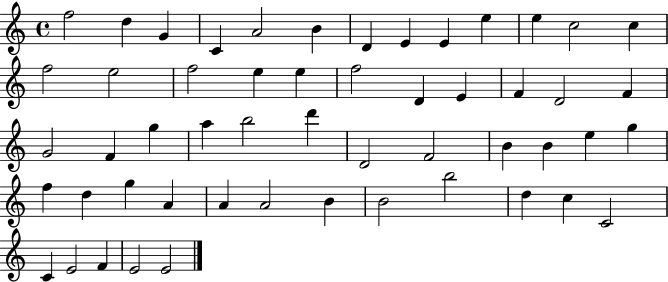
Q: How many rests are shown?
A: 0